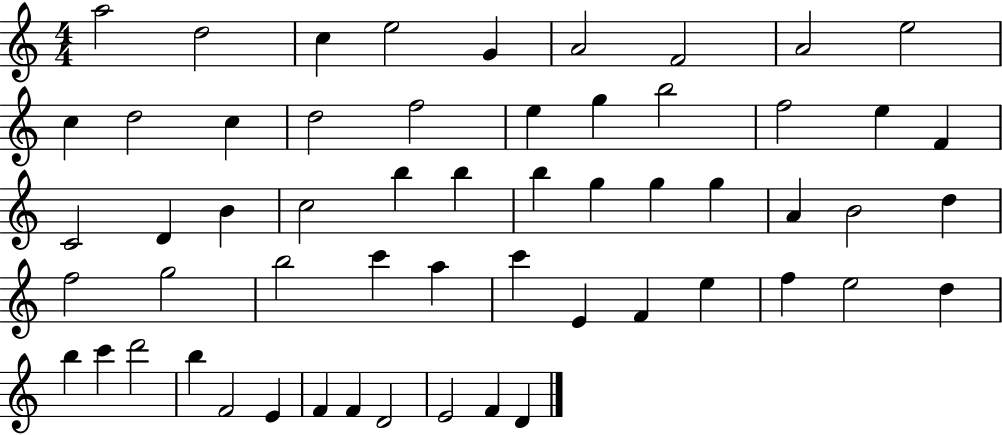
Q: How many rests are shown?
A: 0